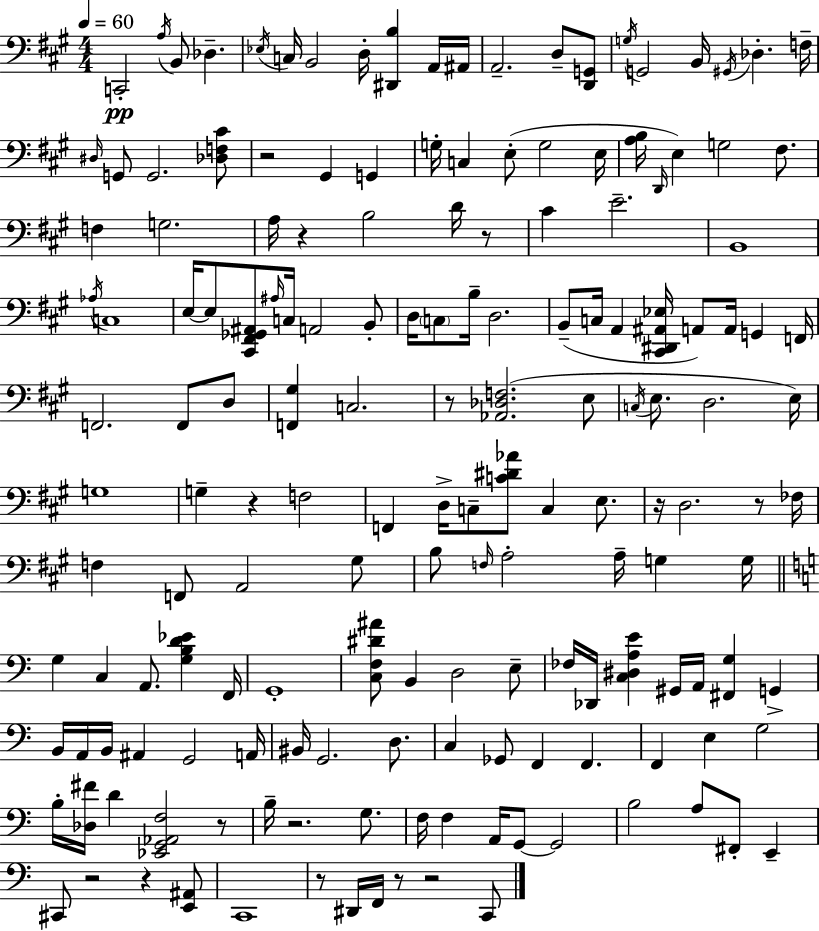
C2/h {A3/s} B2/e Db3/q. {Eb3/s} C3/s B2/h D3/s [D#2,B3]/q A2/s A#2/s A2/h. D3/e [D2,G2]/e {G3/s} G2/h B2/s {G#2/s} Db3/q. F3/s {D#3/s} G2/e G2/h. [Db3,F3,C#4]/e R/h G#2/q G2/q G3/s C3/q E3/e G3/h E3/s [A3,B3]/s {D2/s} E3/q G3/h F#3/e. F3/q G3/h. A3/s R/q B3/h D4/s R/e C#4/q E4/h. B2/w {Ab3/s} C3/w E3/s E3/e [C#2,F#2,Gb2,A#2]/e {A#3/s} C3/s A2/h B2/e D3/s C3/e B3/s D3/h. B2/e C3/s A2/q [C#2,D#2,A#2,Eb3]/s A2/e A2/s G2/q F2/s F2/h. F2/e D3/e [F2,G#3]/q C3/h. R/e [Ab2,Db3,F3]/h. E3/e {C3/s} E3/e. D3/h. E3/s G3/w G3/q R/q F3/h F2/q D3/s C3/e [C4,D#4,Ab4]/e C3/q E3/e. R/s D3/h. R/e Fb3/s F3/q F2/e A2/h G#3/e B3/e {F3/s} A3/h A3/s G3/q G3/s G3/q C3/q A2/e. [G3,B3,D4,Eb4]/q F2/s G2/w [C3,F3,D#4,A#4]/e B2/q D3/h E3/e Fb3/s Db2/s [C3,D#3,A3,E4]/q G#2/s A2/s [F#2,G3]/q G2/q B2/s A2/s B2/s A#2/q G2/h A2/s B#2/s G2/h. D3/e. C3/q Gb2/e F2/q F2/q. F2/q E3/q G3/h B3/s [Db3,F#4]/s D4/q [Eb2,G2,Ab2,F3]/h R/e B3/s R/h. G3/e. F3/s F3/q A2/s G2/e G2/h B3/h A3/e F#2/e E2/q C#2/e R/h R/q [E2,A#2]/e C2/w R/e D#2/s F2/s R/e R/h C2/e